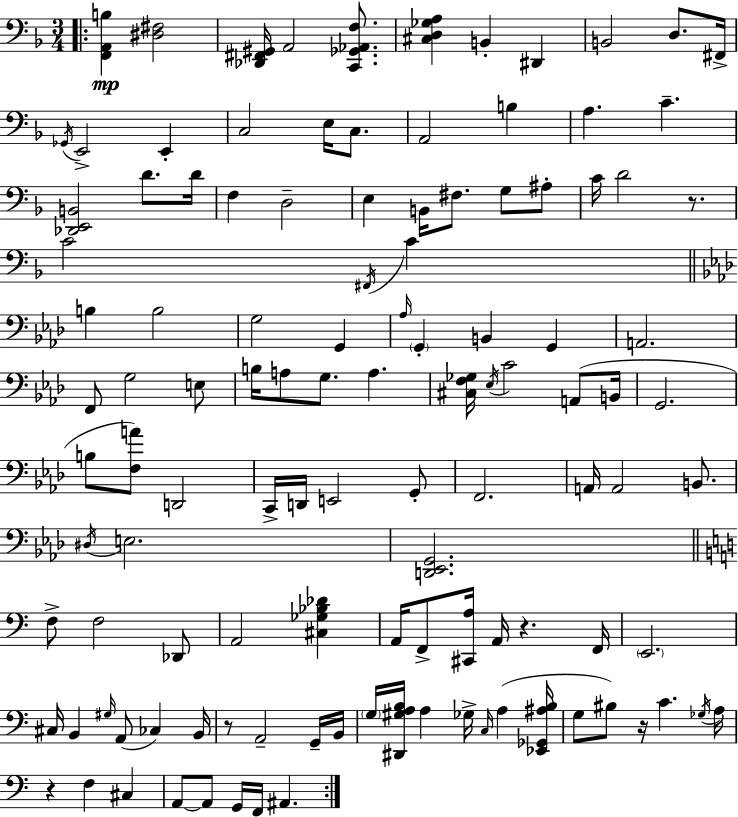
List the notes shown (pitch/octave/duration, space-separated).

[F2,A2,B3]/q [D#3,F#3]/h [Db2,F#2,G#2]/s A2/h [C2,Gb2,Ab2,F3]/e. [C#3,D3,Gb3,A3]/q B2/q D#2/q B2/h D3/e. F#2/s {Gb2/s} E2/h E2/q C3/h E3/s C3/e. A2/h B3/q A3/q. C4/q. [Db2,E2,B2]/h D4/e. D4/s F3/q D3/h E3/q B2/s F#3/e. G3/e A#3/e C4/s D4/h R/e. C4/h {F#2/s} C4/q B3/q B3/h G3/h G2/q {Ab3/s} G2/q B2/q G2/q A2/h. F2/e G3/h E3/e B3/s A3/e G3/e. A3/q. [C#3,F3,Gb3]/s {Eb3/s} C4/h A2/e B2/s G2/h. B3/e [F3,A4]/e D2/h C2/s D2/s E2/h G2/e F2/h. A2/s A2/h B2/e. {D#3/s} E3/h. [D2,Eb2,G2]/h. F3/e F3/h Db2/e A2/h [C#3,Gb3,Bb3,Db4]/q A2/s F2/e [C#2,A3]/s A2/s R/q. F2/s E2/h. C#3/s B2/q {G#3/s} A2/e Cb3/q B2/s R/e A2/h G2/s B2/s G3/s [D#2,G#3,A3,B3]/s A3/q Gb3/s {C3/s} A3/q [Eb2,Gb2,A#3,B3]/s G3/e B#3/e R/s C4/q. {Gb3/s} A3/s R/q F3/q C#3/q A2/e A2/e G2/s F2/s A#2/q.